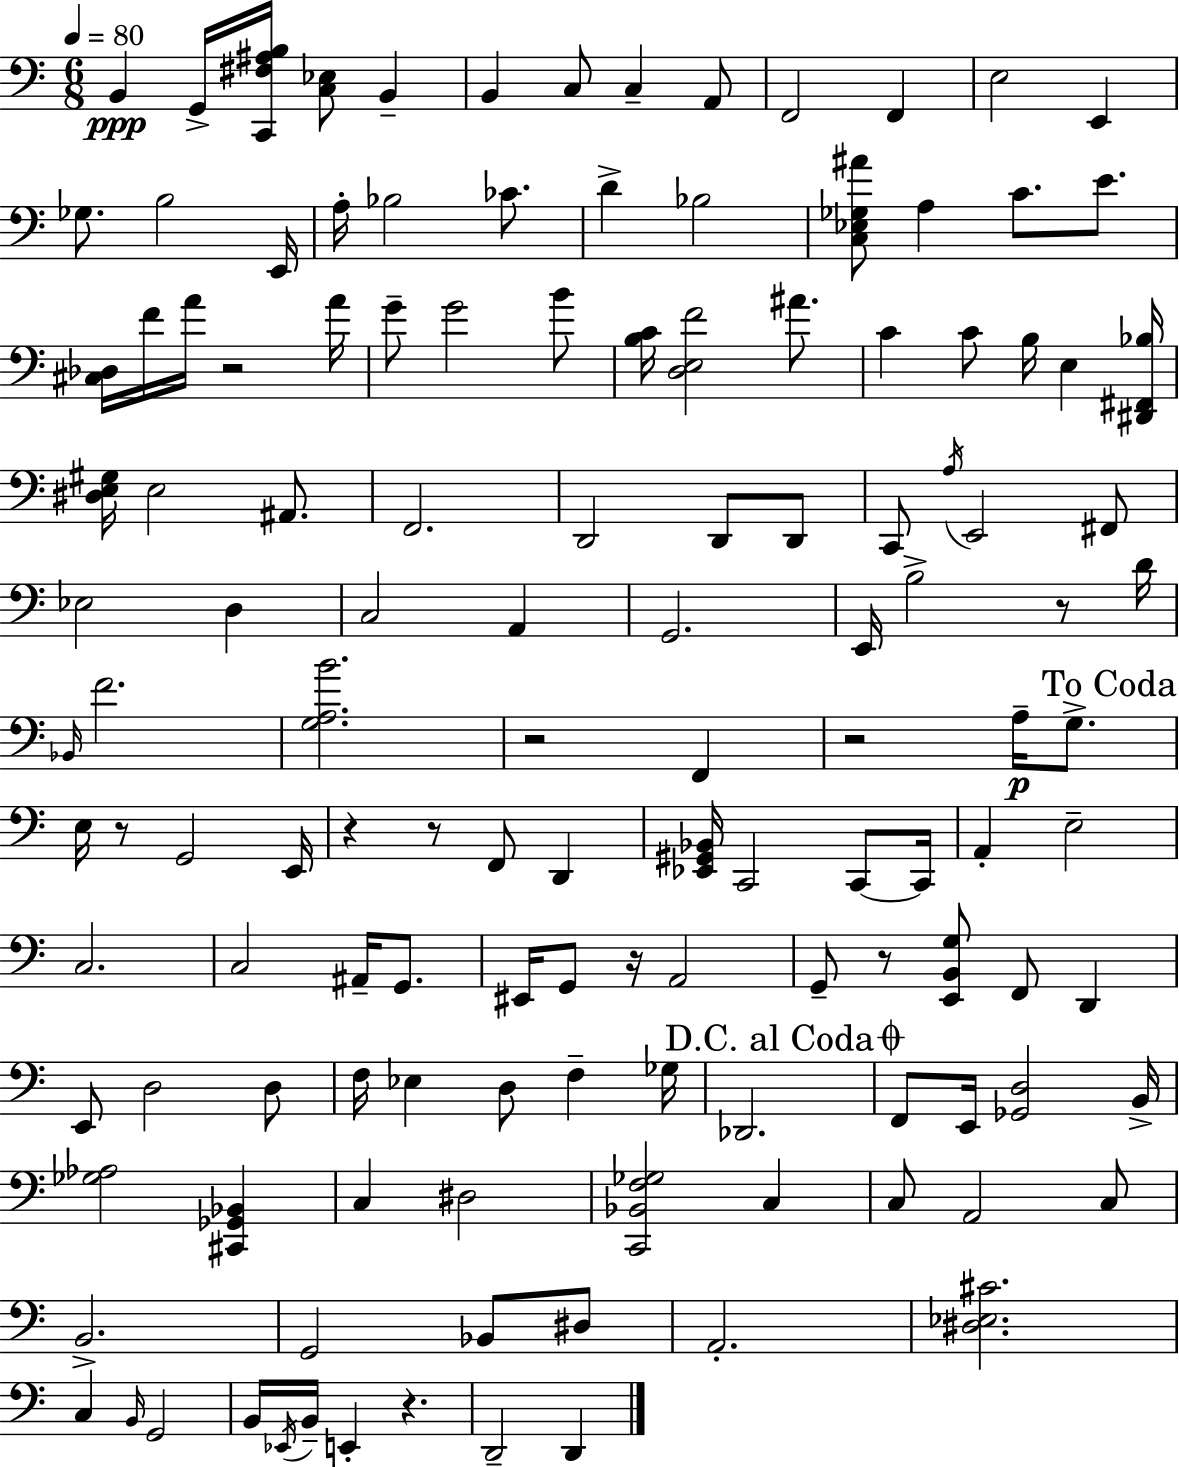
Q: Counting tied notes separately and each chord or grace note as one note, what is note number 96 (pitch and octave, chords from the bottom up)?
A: Db2